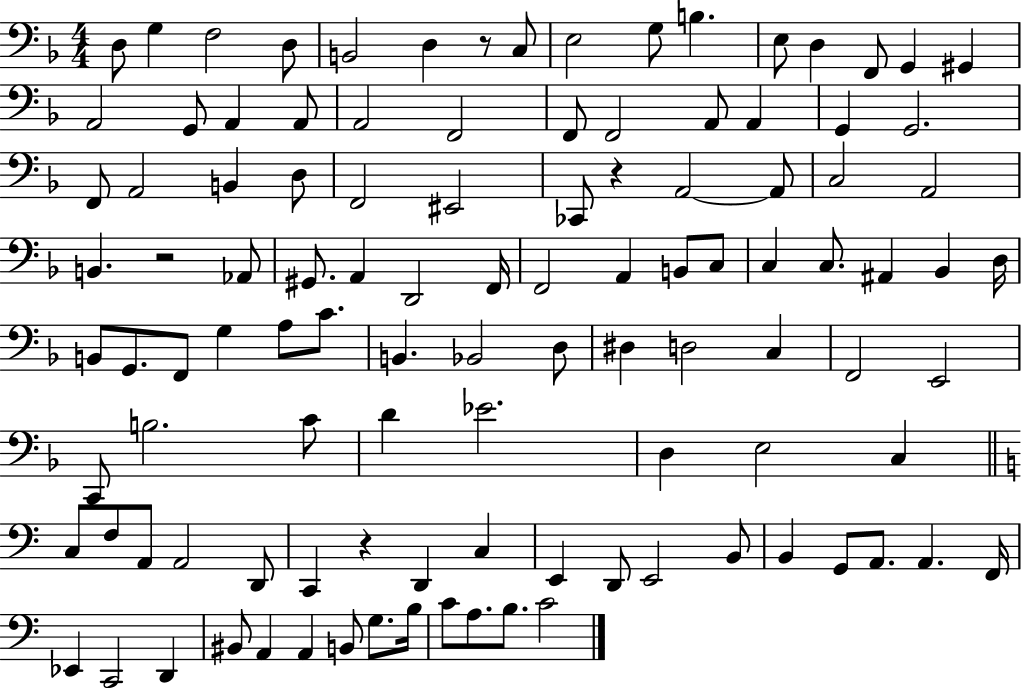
D3/e G3/q F3/h D3/e B2/h D3/q R/e C3/e E3/h G3/e B3/q. E3/e D3/q F2/e G2/q G#2/q A2/h G2/e A2/q A2/e A2/h F2/h F2/e F2/h A2/e A2/q G2/q G2/h. F2/e A2/h B2/q D3/e F2/h E#2/h Cb2/e R/q A2/h A2/e C3/h A2/h B2/q. R/h Ab2/e G#2/e. A2/q D2/h F2/s F2/h A2/q B2/e C3/e C3/q C3/e. A#2/q Bb2/q D3/s B2/e G2/e. F2/e G3/q A3/e C4/e. B2/q. Bb2/h D3/e D#3/q D3/h C3/q F2/h E2/h C2/e B3/h. C4/e D4/q Eb4/h. D3/q E3/h C3/q C3/e F3/e A2/e A2/h D2/e C2/q R/q D2/q C3/q E2/q D2/e E2/h B2/e B2/q G2/e A2/e. A2/q. F2/s Eb2/q C2/h D2/q B#2/e A2/q A2/q B2/e G3/e. B3/s C4/e A3/e. B3/e. C4/h